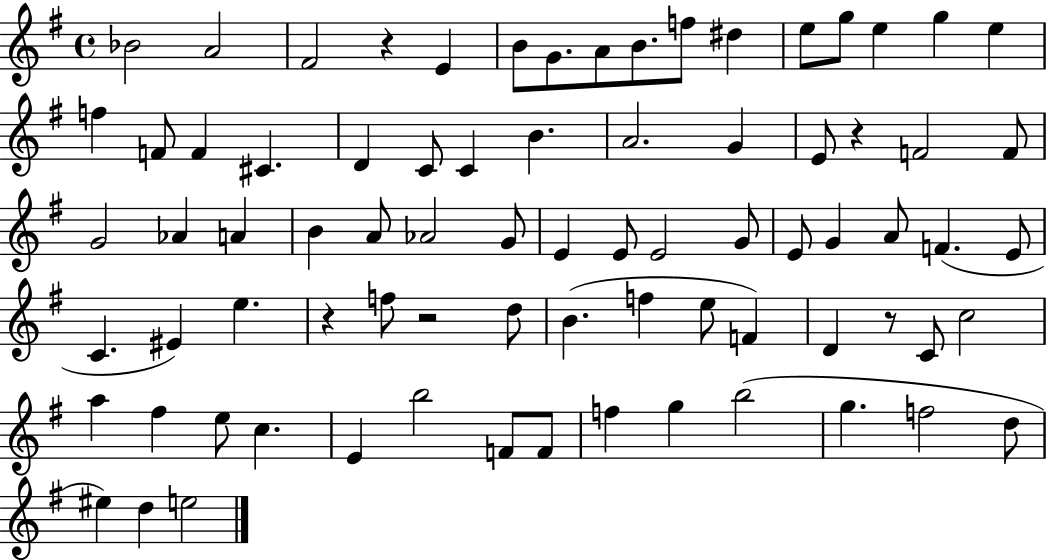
X:1
T:
M:C
L:1/8
K:G
_B4 A4 | F4 z2 E2 | B G3/2 A B3/2 =f ^d2 | e g e2 g2 e2 |
=f2 =F =F2 ^C3 | D2 C C2 B3 | A6 G2 | E z2 =F4 =F |
G4 _A2 =A2 | B2 A _A4 G | E2 E E4 G | E G2 A (=F3 E |
C3 ^E2) =e3 | z2 =f z4 d | (B3 =f2 e =F2) | D2 z C c4 |
a2 f2 e c3 | E2 b4 =F =F | =f2 g2 (b4 | g3 =f4 d |
^e2) d2 =e4 |]